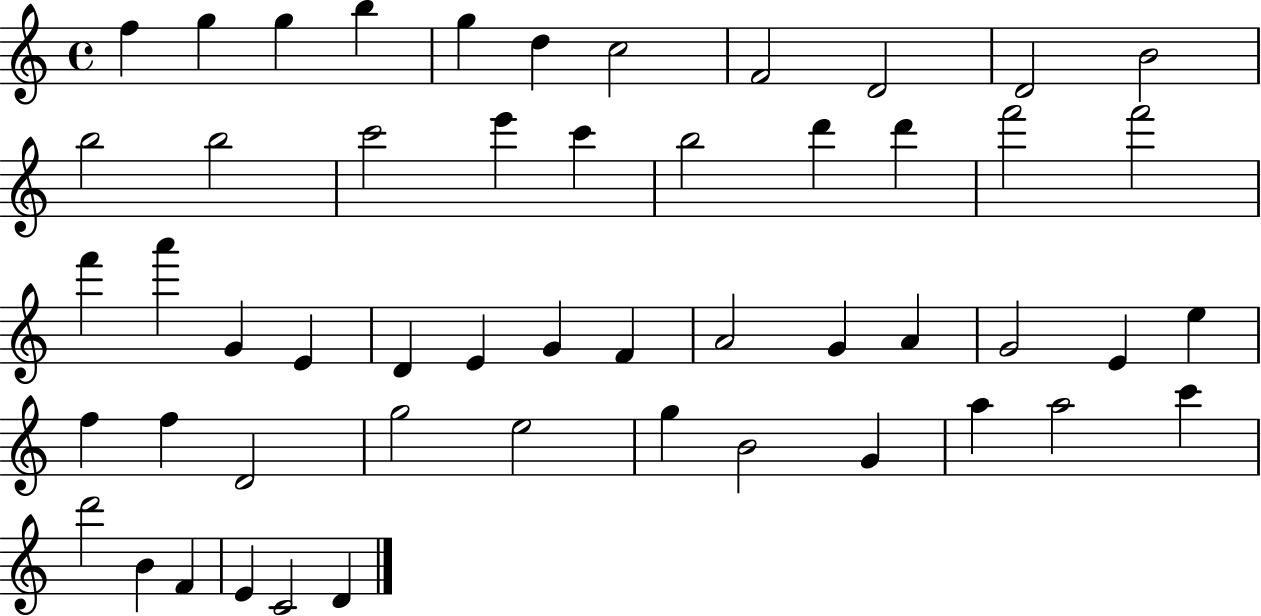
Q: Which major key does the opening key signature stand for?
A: C major